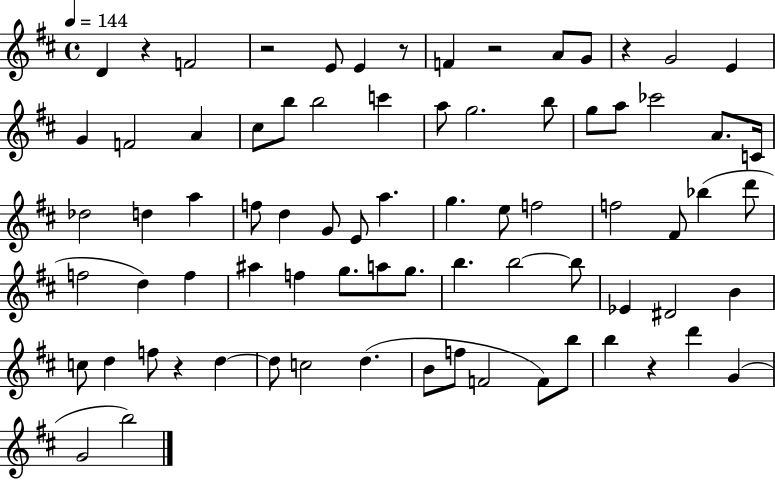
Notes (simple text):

D4/q R/q F4/h R/h E4/e E4/q R/e F4/q R/h A4/e G4/e R/q G4/h E4/q G4/q F4/h A4/q C#5/e B5/e B5/h C6/q A5/e G5/h. B5/e G5/e A5/e Cb6/h A4/e. C4/s Db5/h D5/q A5/q F5/e D5/q G4/e E4/e A5/q. G5/q. E5/e F5/h F5/h F#4/e Bb5/q D6/e F5/h D5/q F5/q A#5/q F5/q G5/e. A5/e G5/e. B5/q. B5/h B5/e Eb4/q D#4/h B4/q C5/e D5/q F5/e R/q D5/q D5/e C5/h D5/q. B4/e F5/e F4/h F4/e B5/e B5/q R/q D6/q G4/q G4/h B5/h